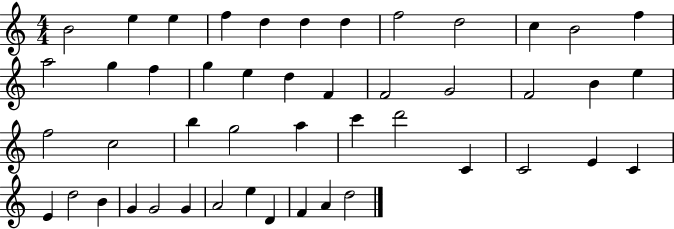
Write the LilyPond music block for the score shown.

{
  \clef treble
  \numericTimeSignature
  \time 4/4
  \key c \major
  b'2 e''4 e''4 | f''4 d''4 d''4 d''4 | f''2 d''2 | c''4 b'2 f''4 | \break a''2 g''4 f''4 | g''4 e''4 d''4 f'4 | f'2 g'2 | f'2 b'4 e''4 | \break f''2 c''2 | b''4 g''2 a''4 | c'''4 d'''2 c'4 | c'2 e'4 c'4 | \break e'4 d''2 b'4 | g'4 g'2 g'4 | a'2 e''4 d'4 | f'4 a'4 d''2 | \break \bar "|."
}